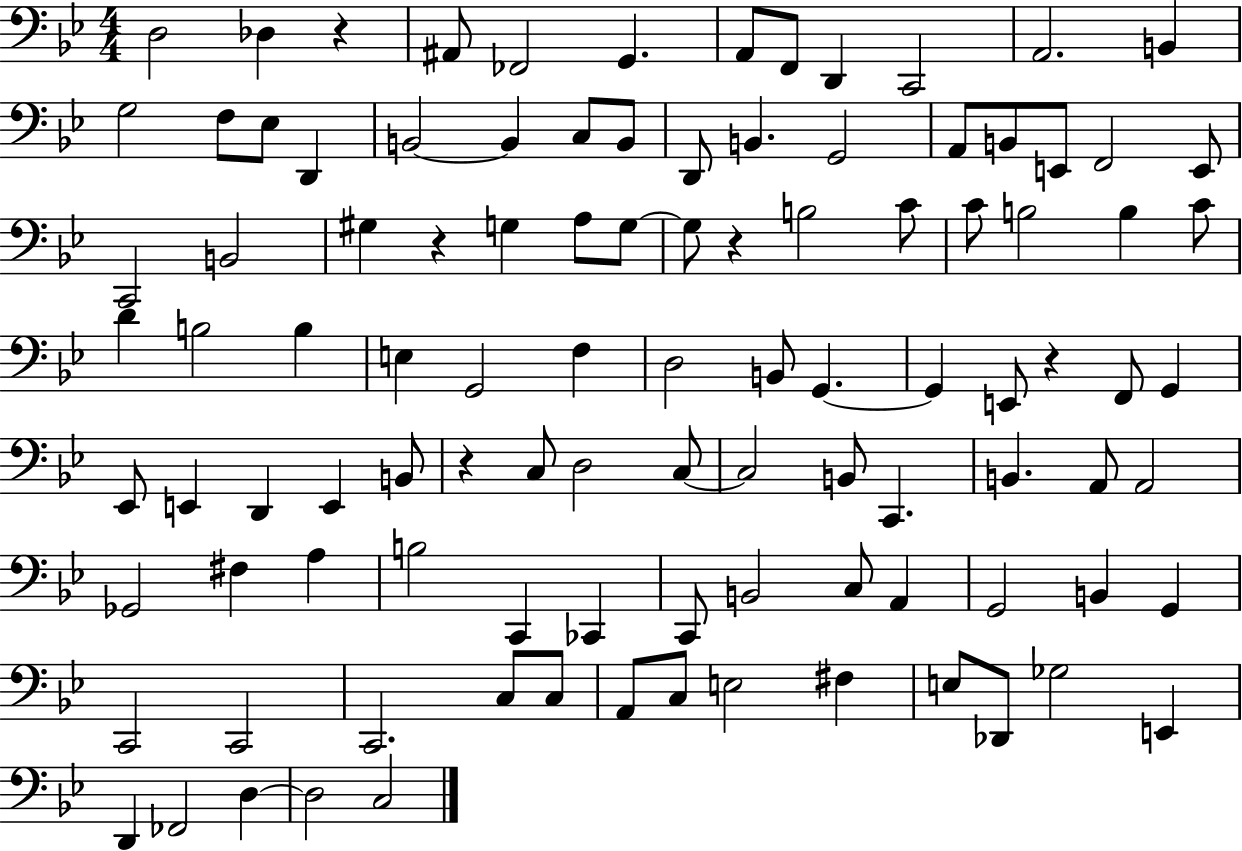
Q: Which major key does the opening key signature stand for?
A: Bb major